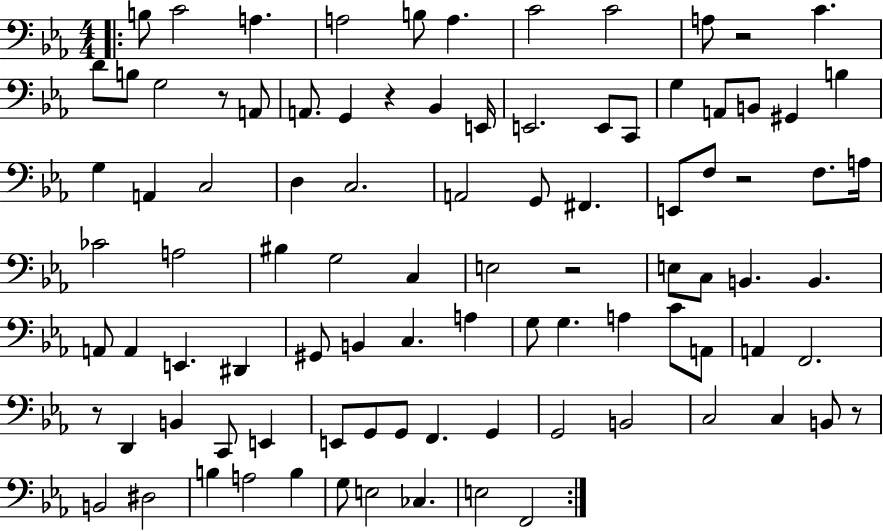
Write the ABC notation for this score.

X:1
T:
M:4/4
L:1/8
K:Eb clef=bass
|: =B, C4 =A,3 | =A,4 =B, =A,3 | C4 C4 | =A, z4 C3 |
D =B, G,4 z =A,, | =A,,3/2 G,,2 z2 B,,2 =E,,/2 | =E,,6 =E,, C,, | G,2 =A,, =B,, ^G,,2 =B,2 |
G,2 =A,,2 C,4 | D,2 C,6 | =A,,4 G,, ^F,,3 | =E,, F, z4 F,3/2 =A,/2 |
_C4 =A,4 | ^B,2 G,4 C,2 | =E,4 z4 | =E, C, =B,,3 =B,,3 |
=A,, =A,,2 =E,,3 ^D,,2 | ^G,, =B,,2 C,3 =A,2 | G, G,3 =A,2 C =A,, | =A,,2 F,,6 |
z D,,2 =B,,2 C,, =E,,2 | =E,, G,, G,, F,,3 G,,2 | G,,4 =B,,4 | C,4 C,2 =B,, z |
=B,,4 ^D,4 | =B,2 =A,4 =B,2 | G, =E,4 _C,3 | =E,4 F,,4 :|